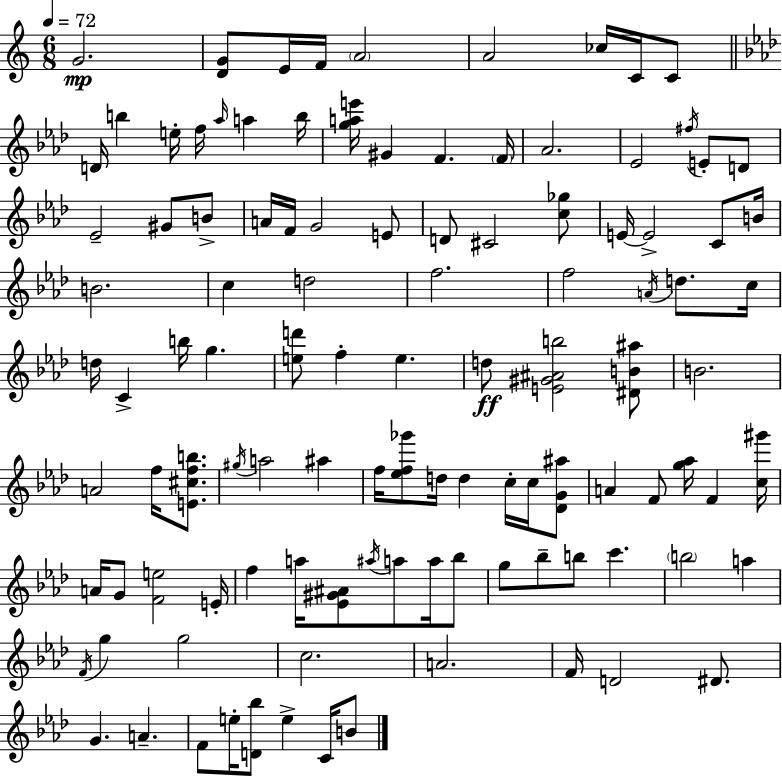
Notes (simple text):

G4/h. [D4,G4]/e E4/s F4/s A4/h A4/h Cb5/s C4/s C4/e D4/s B5/q E5/s F5/s {Ab5/s} A5/q B5/s [G5,A5,E6]/s G#4/q F4/q. F4/s Ab4/h. Eb4/h {F#5/s} E4/e D4/e Eb4/h G#4/e B4/e A4/s F4/s G4/h E4/e D4/e C#4/h [C5,Gb5]/e E4/s E4/h C4/e B4/s B4/h. C5/q D5/h F5/h. F5/h {A4/s} D5/e. C5/s D5/s C4/q B5/s G5/q. [E5,D6]/e F5/q E5/q. D5/e [E4,G#4,A#4,B5]/h [D#4,B4,A#5]/e B4/h. A4/h F5/s [E4,C#5,F5,B5]/e. {G#5/s} A5/h A#5/q F5/s [Eb5,F5,Gb6]/e D5/s D5/q C5/s C5/s [Db4,G4,A#5]/e A4/q F4/e [G5,Ab5]/s F4/q [C5,G#6]/s A4/s G4/e [F4,E5]/h E4/s F5/q A5/s [Eb4,G#4,A#4]/e {A#5/s} A5/e A5/s Bb5/e G5/e Bb5/e B5/e C6/q. B5/h A5/q {F4/s} G5/q G5/h C5/h. A4/h. F4/s D4/h D#4/e. G4/q. A4/q. F4/e E5/s [D4,Bb5]/e E5/q C4/s B4/e